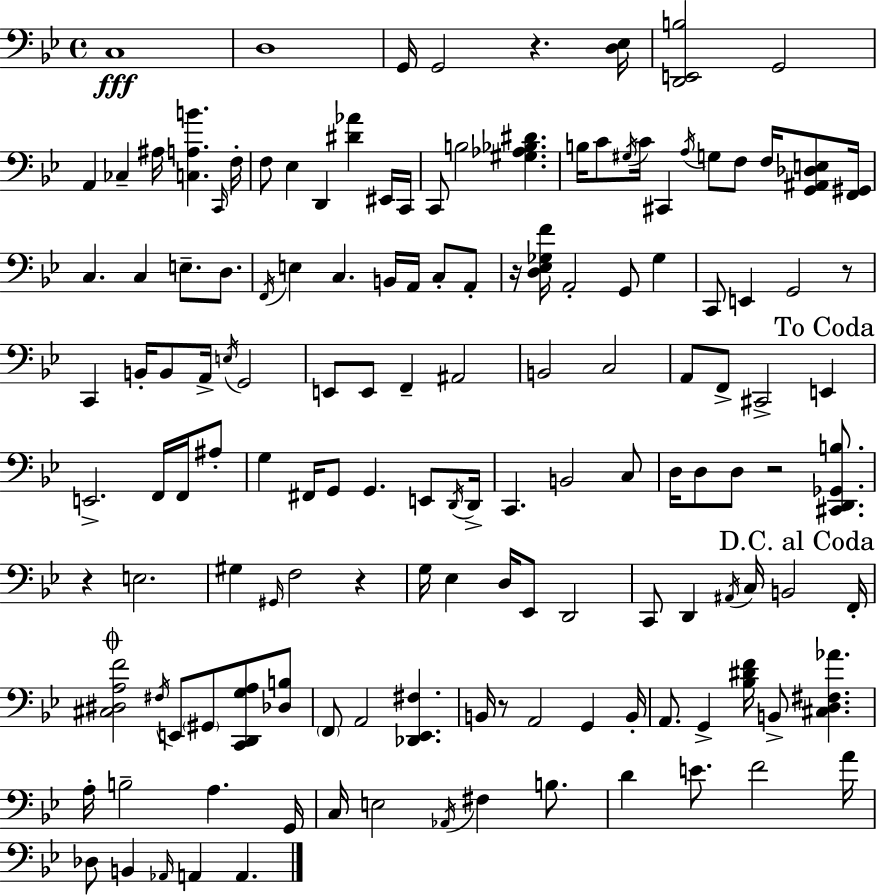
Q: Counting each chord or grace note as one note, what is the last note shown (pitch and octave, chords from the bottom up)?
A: A2